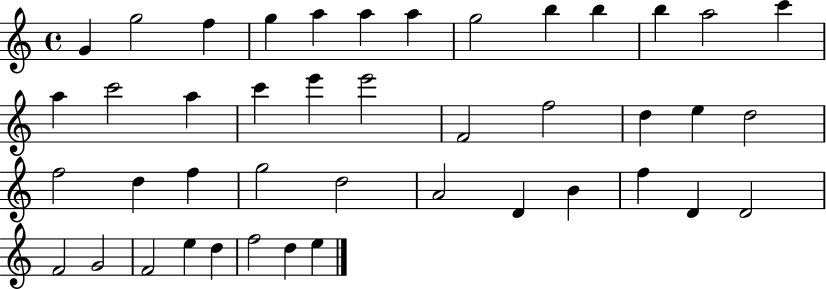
G4/q G5/h F5/q G5/q A5/q A5/q A5/q G5/h B5/q B5/q B5/q A5/h C6/q A5/q C6/h A5/q C6/q E6/q E6/h F4/h F5/h D5/q E5/q D5/h F5/h D5/q F5/q G5/h D5/h A4/h D4/q B4/q F5/q D4/q D4/h F4/h G4/h F4/h E5/q D5/q F5/h D5/q E5/q